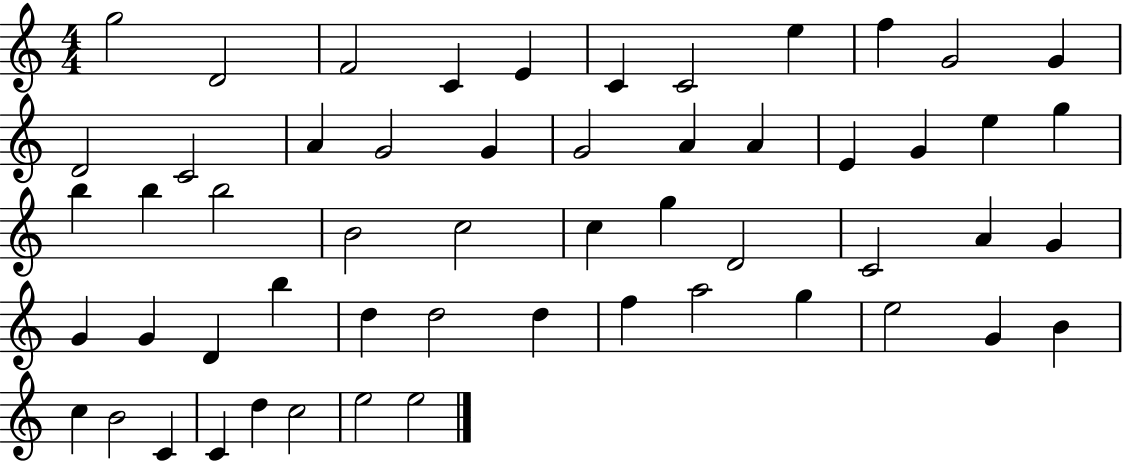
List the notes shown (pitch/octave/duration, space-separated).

G5/h D4/h F4/h C4/q E4/q C4/q C4/h E5/q F5/q G4/h G4/q D4/h C4/h A4/q G4/h G4/q G4/h A4/q A4/q E4/q G4/q E5/q G5/q B5/q B5/q B5/h B4/h C5/h C5/q G5/q D4/h C4/h A4/q G4/q G4/q G4/q D4/q B5/q D5/q D5/h D5/q F5/q A5/h G5/q E5/h G4/q B4/q C5/q B4/h C4/q C4/q D5/q C5/h E5/h E5/h